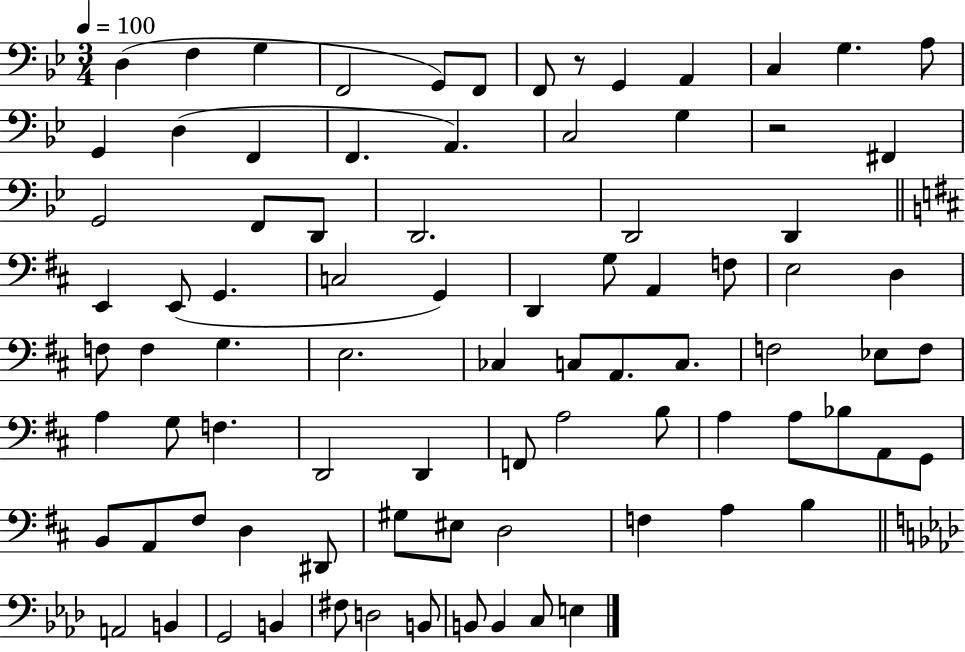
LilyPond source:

{
  \clef bass
  \numericTimeSignature
  \time 3/4
  \key bes \major
  \tempo 4 = 100
  d4( f4 g4 | f,2 g,8) f,8 | f,8 r8 g,4 a,4 | c4 g4. a8 | \break g,4 d4( f,4 | f,4. a,4.) | c2 g4 | r2 fis,4 | \break g,2 f,8 d,8 | d,2. | d,2 d,4 | \bar "||" \break \key b \minor e,4 e,8( g,4. | c2 g,4) | d,4 g8 a,4 f8 | e2 d4 | \break f8 f4 g4. | e2. | ces4 c8 a,8. c8. | f2 ees8 f8 | \break a4 g8 f4. | d,2 d,4 | f,8 a2 b8 | a4 a8 bes8 a,8 g,8 | \break b,8 a,8 fis8 d4 dis,8 | gis8 eis8 d2 | f4 a4 b4 | \bar "||" \break \key f \minor a,2 b,4 | g,2 b,4 | fis8 d2 b,8 | b,8 b,4 c8 e4 | \break \bar "|."
}